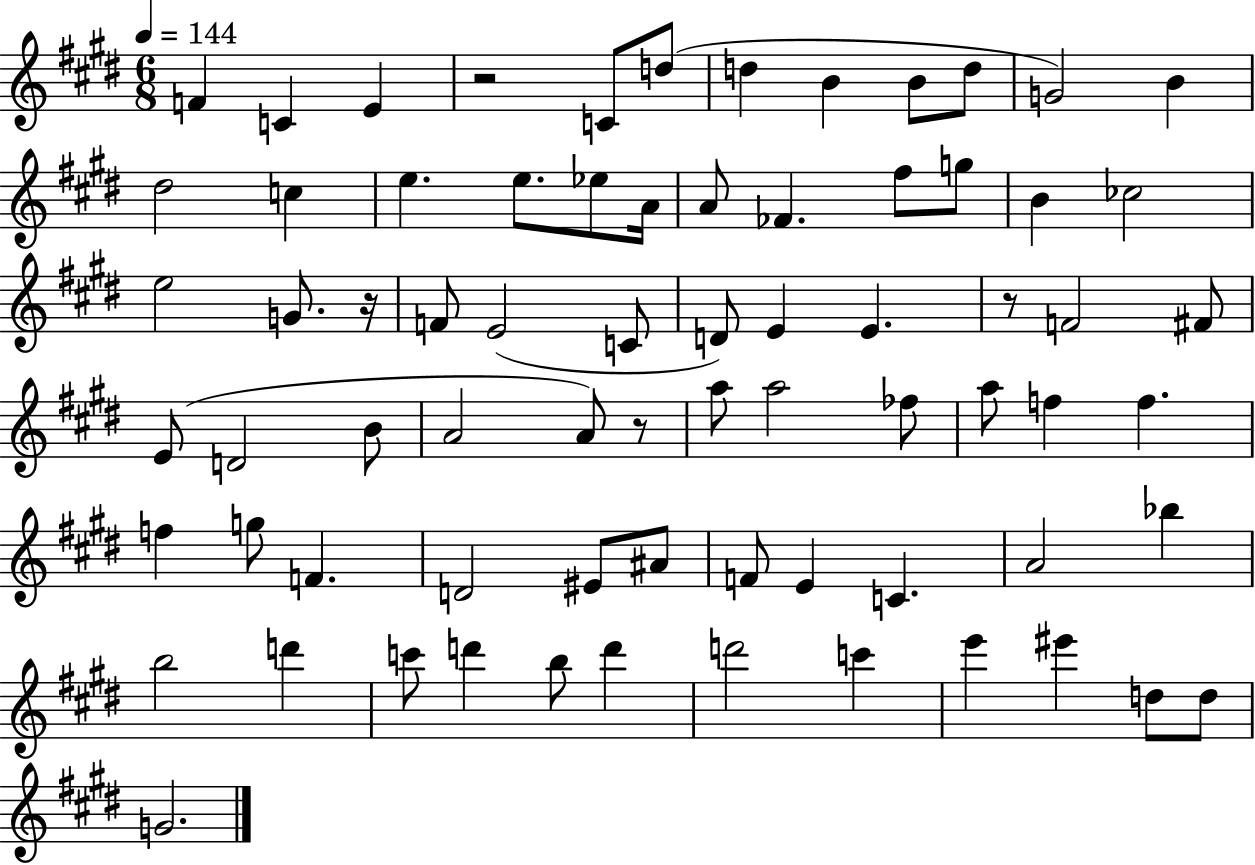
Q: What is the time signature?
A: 6/8